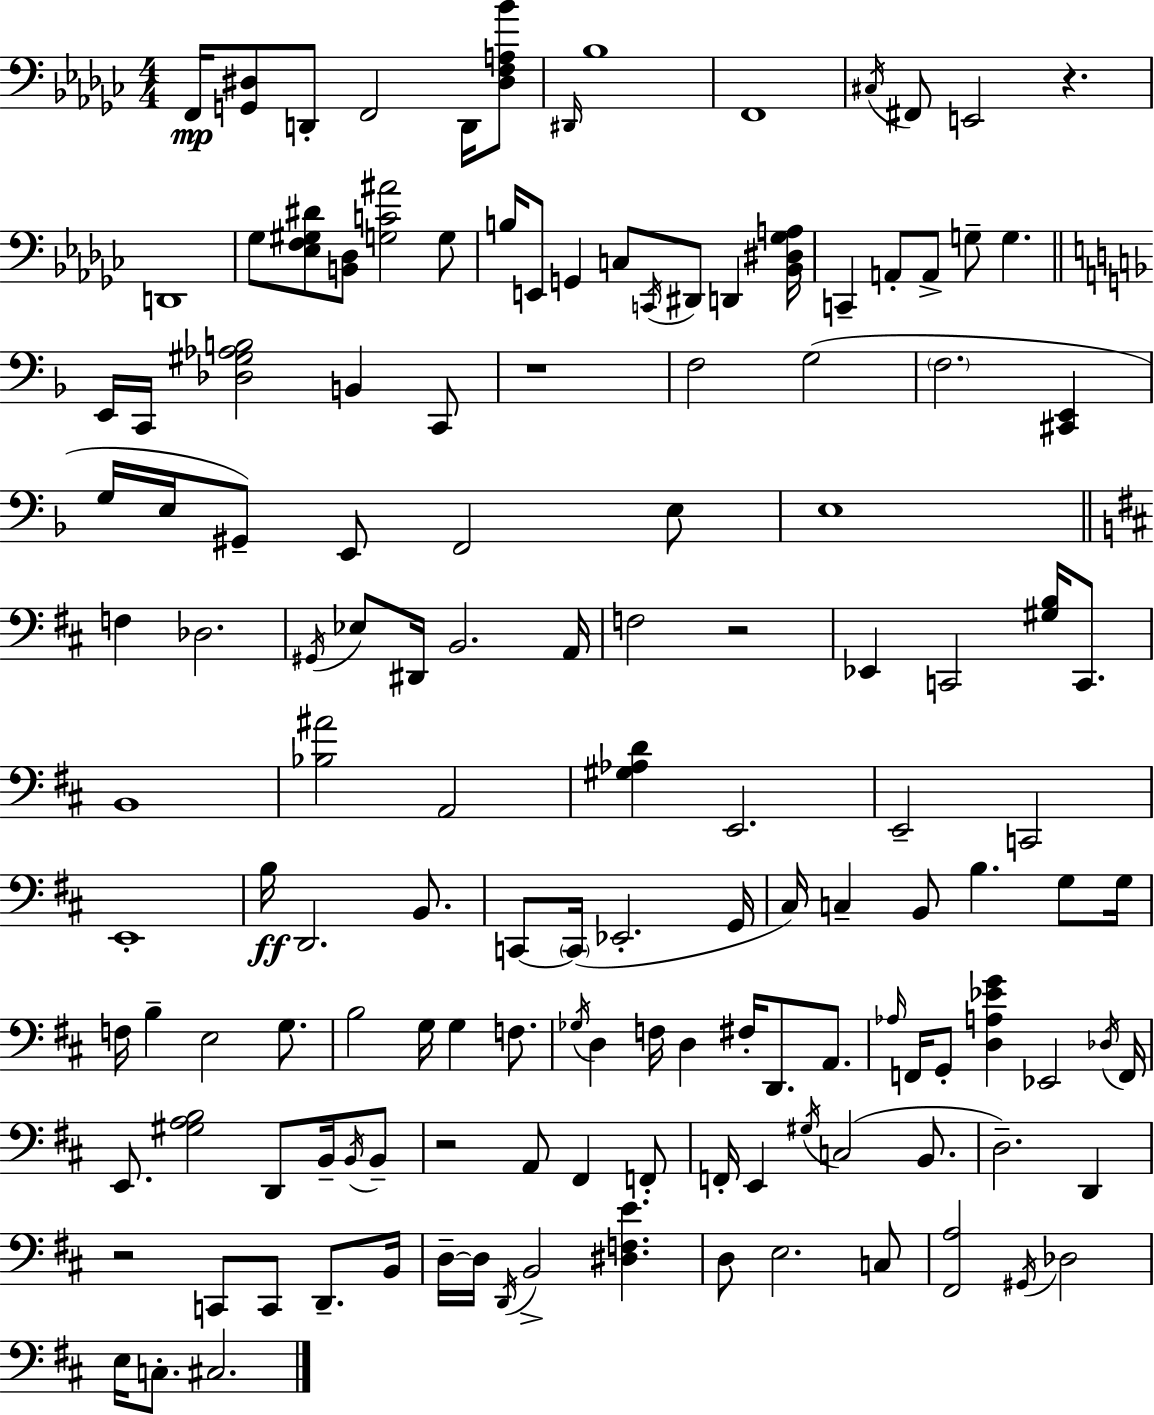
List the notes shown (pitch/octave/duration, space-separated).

F2/s [G2,D#3]/e D2/e F2/h D2/s [D#3,F3,A3,Bb4]/e {D#2/s} Bb3/w F2/w {C#3/s} F#2/e E2/h R/q. D2/w Gb3/e [Eb3,F3,G#3,D#4]/e [B2,Db3]/e [G3,C4,A#4]/h G3/e B3/s E2/e G2/q C3/e {C2/s} D#2/e D2/q [Bb2,D#3,Gb3,A3]/s C2/q A2/e A2/e G3/e G3/q. E2/s C2/s [Db3,G#3,Ab3,B3]/h B2/q C2/e R/w F3/h G3/h F3/h. [C#2,E2]/q G3/s E3/s G#2/e E2/e F2/h E3/e E3/w F3/q Db3/h. {G#2/s} Eb3/e D#2/s B2/h. A2/s F3/h R/h Eb2/q C2/h [G#3,B3]/s C2/e. B2/w [Bb3,A#4]/h A2/h [G#3,Ab3,D4]/q E2/h. E2/h C2/h E2/w B3/s D2/h. B2/e. C2/e C2/s Eb2/h. G2/s C#3/s C3/q B2/e B3/q. G3/e G3/s F3/s B3/q E3/h G3/e. B3/h G3/s G3/q F3/e. {Gb3/s} D3/q F3/s D3/q F#3/s D2/e. A2/e. {Ab3/s} F2/s G2/e [D3,A3,Eb4,G4]/q Eb2/h {Db3/s} F2/s E2/e. [G#3,A3,B3]/h D2/e B2/s {B2/s} B2/e R/h A2/e F#2/q F2/e F2/s E2/q {G#3/s} C3/h B2/e. D3/h. D2/q R/h C2/e C2/e D2/e. B2/s D3/s D3/s {D2/s} B2/h [D#3,F3,E4]/q. D3/e E3/h. C3/e [F#2,A3]/h {G#2/s} Db3/h E3/s C3/e. C#3/h.